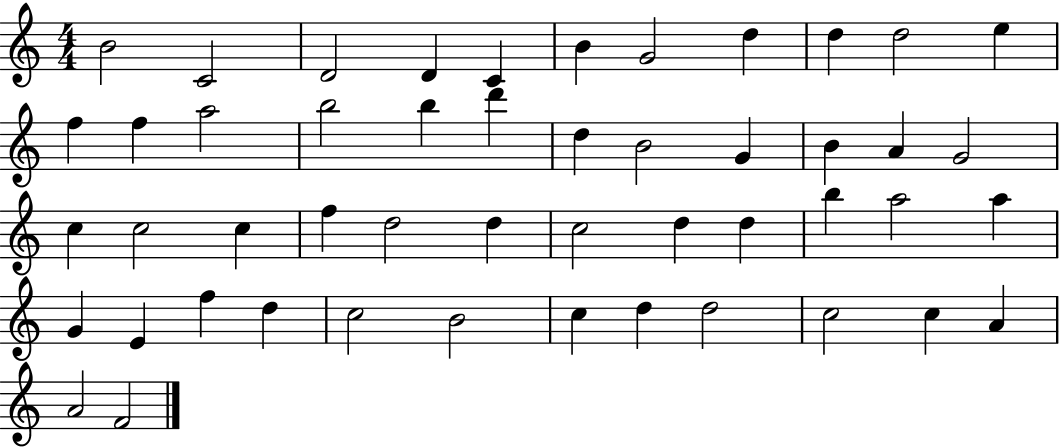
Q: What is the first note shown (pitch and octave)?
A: B4